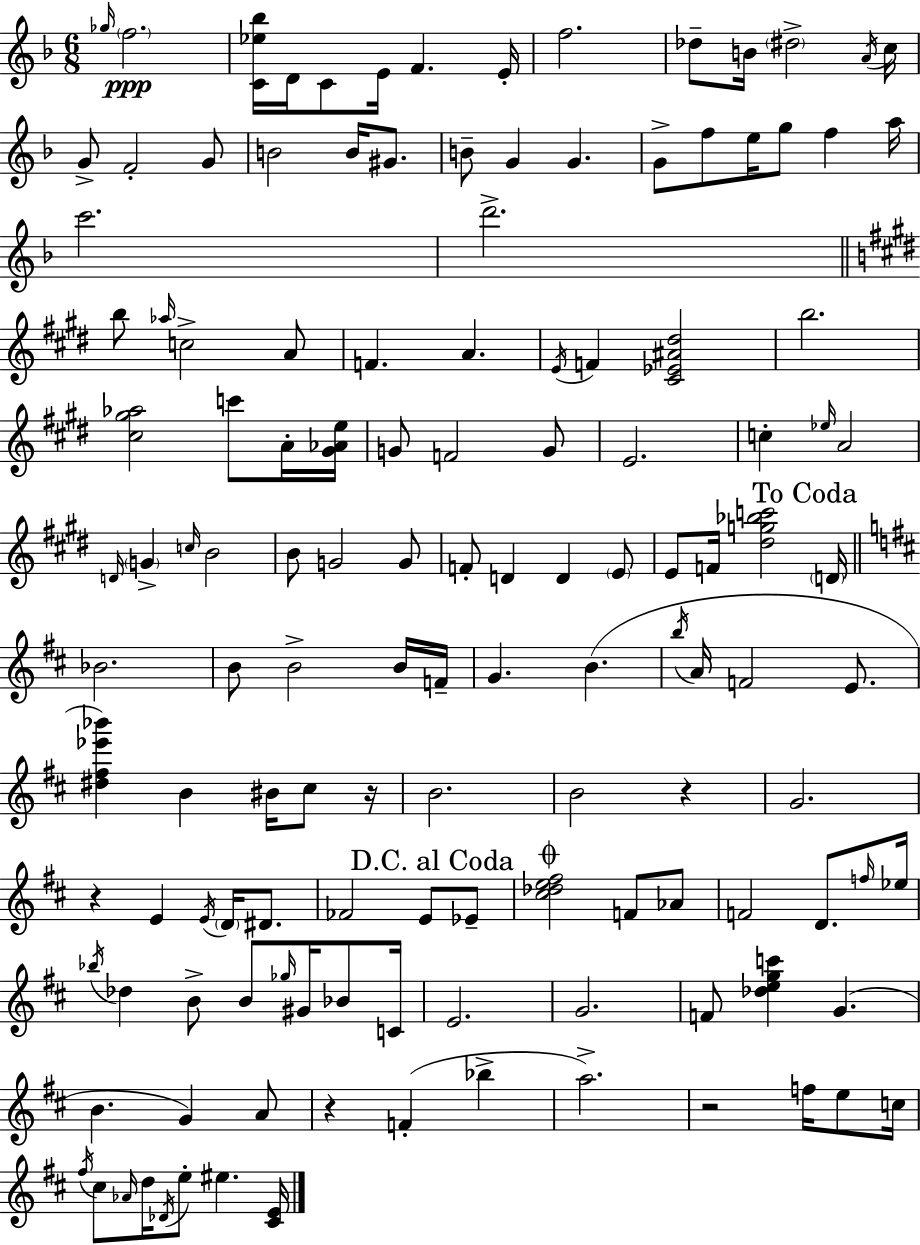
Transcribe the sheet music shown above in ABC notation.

X:1
T:
M:6/8
L:1/8
K:Dm
{_g/2} !ppp!f6 | [C_eb]/2 D/2 C =E/2 F3 .=E/2 | f6 | !tenuto!_d =B/2 !accent!^d4 {/A/2} c/2 |
!accent!G .F4 G | =B4 =B/2 ^G3/2 | !tenuto!=B G2 G3 | !accent!G f e/2 g f2 a/2 |
c'6 | !accent!d'6 ||
K:E
b {_a/2} !accent!=c4 =A | =F3 A3 | {/E/2} =F2 [C_E^Ad]4 | b6 |
[cg_a]4 =c' .=A/2 [G_Ae]/2 | =G =F4 =G | E6 | .=c2 {_e/2} A4 |
{=D/2} !accent!=G2 {=c/2} B4 | B =G4 =G | .=F =D2 =D2 E | E =F/2 [d=g_b=c']4 =D/2 "^To Coda"||
K:Bm
_B6 | B !accent!B4 B/2 !tenuto!=F/2 | G3 (B3 | {/b/2} A/2 =F4 E3/2 |
[^df_e'_b']2) =B2 ^B/2 c z/2 | B6 | B4 z2 | G6 |
z2 E2 {/E/2} D/2 ^D3/2 | _F4 E !tenuto!_E "^D.C. al Coda"| !coda![c_def]4 =F _A | =F4 D3/2 {=f/2} _e/2 |
{/_b/2} _d2 !accent!=B =B {_g/2} ^G/2 _B =C/2 | E6 | G6 | =F [_deg=c']2 (G3 |
B3 G2) A | z2 (.=F2 !accent!_b2 | !accent!a6) | z4 =f/2 e =c/2 |
{/f/2} c {_A/2} d/2 {/_D/2} .e ^e3 [C=E]/2 |]